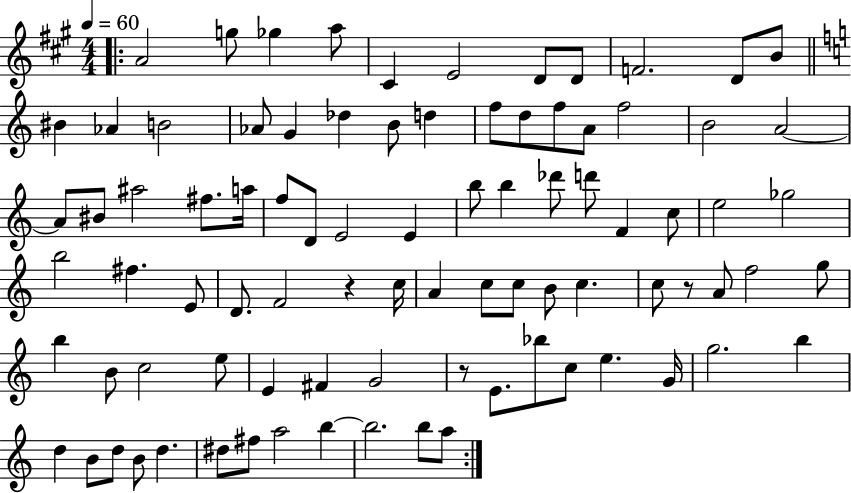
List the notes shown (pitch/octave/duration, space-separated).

A4/h G5/e Gb5/q A5/e C#4/q E4/h D4/e D4/e F4/h. D4/e B4/e B#4/q Ab4/q B4/h Ab4/e G4/q Db5/q B4/e D5/q F5/e D5/e F5/e A4/e F5/h B4/h A4/h A4/e B#4/e A#5/h F#5/e. A5/s F5/e D4/e E4/h E4/q B5/e B5/q Db6/e D6/e F4/q C5/e E5/h Gb5/h B5/h F#5/q. E4/e D4/e. F4/h R/q C5/s A4/q C5/e C5/e B4/e C5/q. C5/e R/e A4/e F5/h G5/e B5/q B4/e C5/h E5/e E4/q F#4/q G4/h R/e E4/e. Bb5/e C5/e E5/q. G4/s G5/h. B5/q D5/q B4/e D5/e B4/e D5/q. D#5/e F#5/e A5/h B5/q B5/h. B5/e A5/e